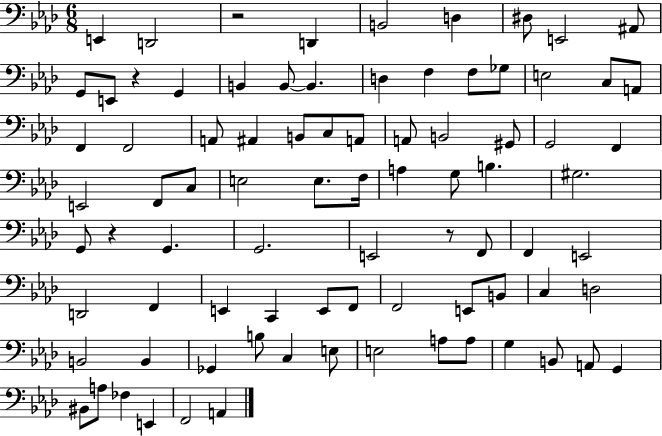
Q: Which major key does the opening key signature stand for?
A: Ab major